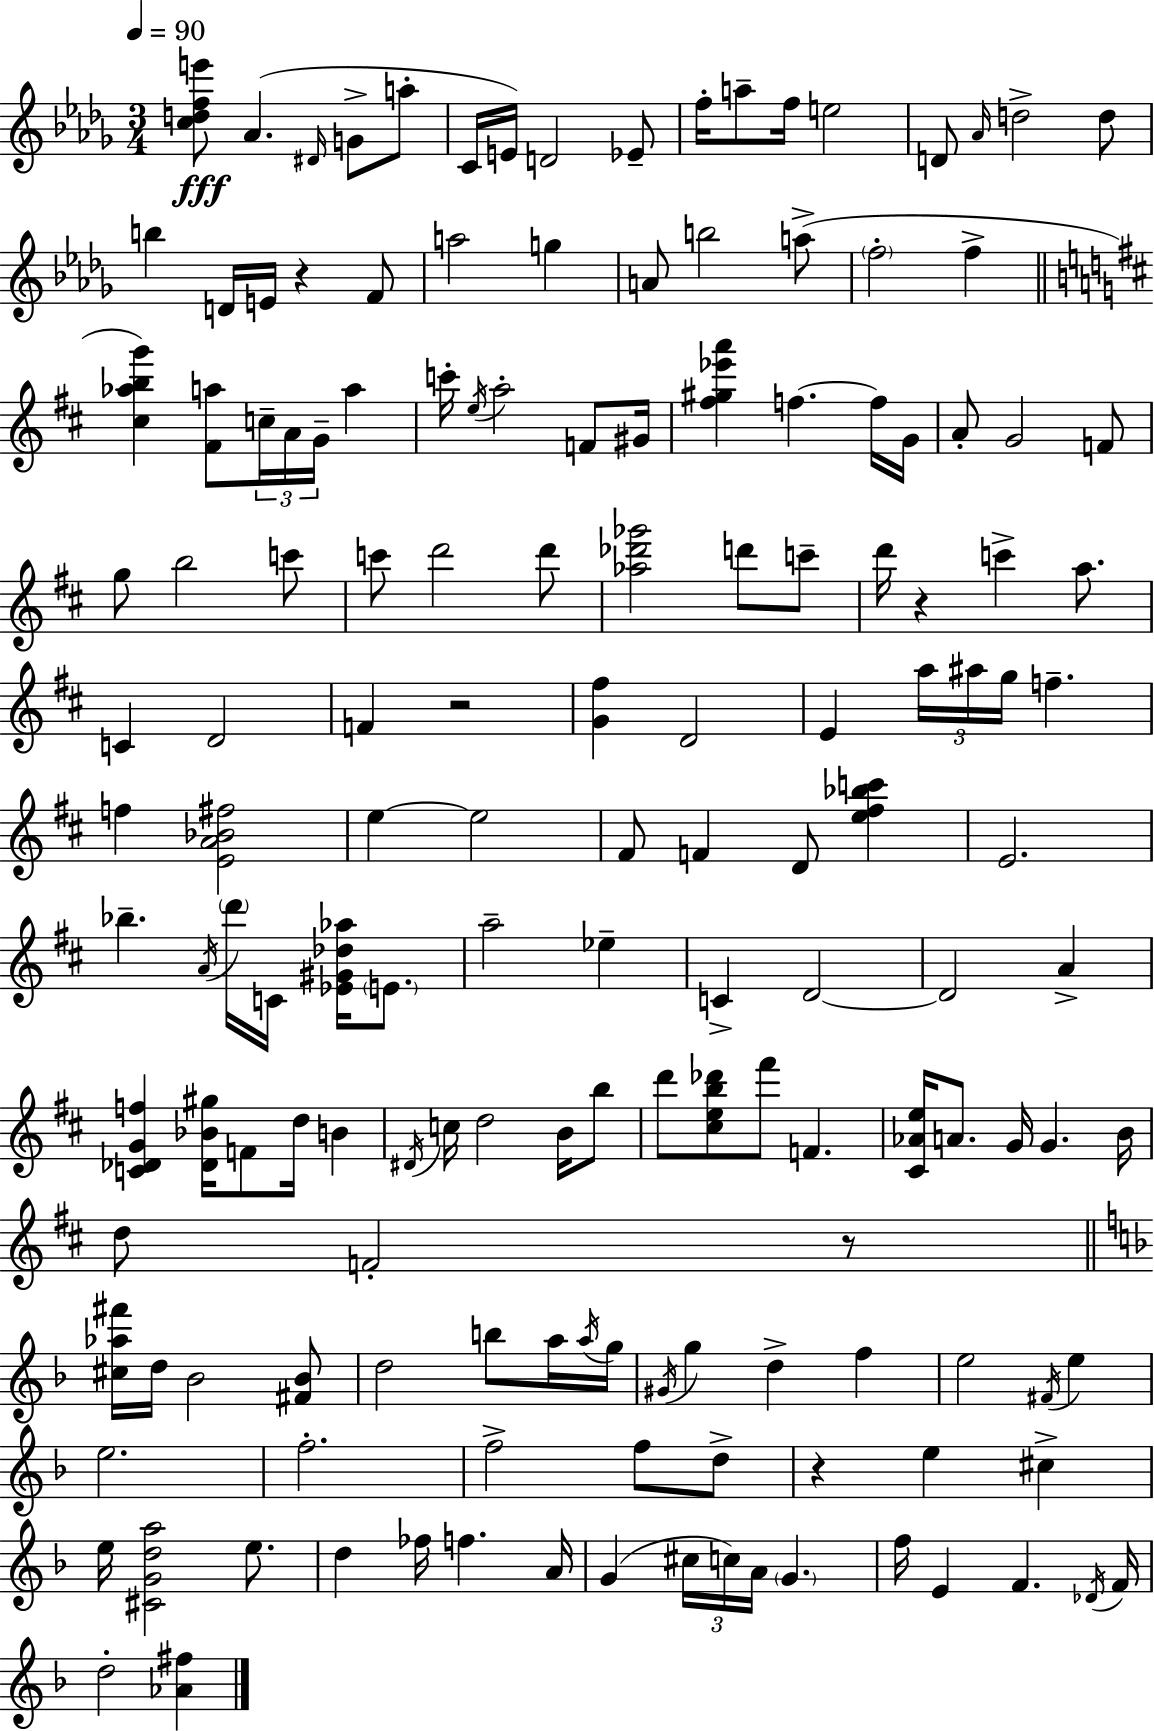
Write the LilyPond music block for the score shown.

{
  \clef treble
  \numericTimeSignature
  \time 3/4
  \key bes \minor
  \tempo 4 = 90
  <c'' d'' f'' e'''>8\fff aes'4.( \grace { dis'16 } g'8-> a''8-. | c'16 e'16) d'2 ees'8-- | f''16-. a''8-- f''16 e''2 | d'8 \grace { aes'16 } d''2-> d''8 | \break b''4 d'16 e'16 r4 f'8 | a''2 g''4 | a'8 b''2 a''8->( | \parenthesize f''2-. f''4-> | \break \bar "||" \break \key d \major <cis'' aes'' b'' g'''>4) <fis' a''>8 \tuplet 3/2 { c''16-- a'16 g'16-- } a''4 | c'''16-. \acciaccatura { e''16 } a''2-. f'8 gis'16 | <fis'' gis'' ees''' a'''>4 f''4.~ f''16 g'16 | a'8-. g'2 f'8 | \break g''8 b''2 c'''8 | c'''8 d'''2 d'''8 | <aes'' des''' ges'''>2 d'''8 c'''8-- | d'''16 r4 c'''4-> a''8. | \break c'4 d'2 | f'4 r2 | <g' fis''>4 d'2 | e'4 \tuplet 3/2 { a''16 ais''16 g''16 } f''4.-- | \break f''4 <e' a' bes' fis''>2 | e''4~ e''2 | fis'8 f'4 d'8 <e'' fis'' bes'' c'''>4 | e'2. | \break bes''4.-- \acciaccatura { a'16 } \parenthesize d'''16 c'16 <ees' gis' des'' aes''>16 \parenthesize e'8. | a''2-- ees''4-- | c'4-> d'2~ | d'2 a'4-> | \break <c' des' g' f''>4 <des' bes' gis''>16 f'8 d''16 b'4 | \acciaccatura { dis'16 } c''16 d''2 b'16 b''8 | d'''8 <cis'' e'' b'' des'''>8 fis'''8 f'4. | <cis' aes' e''>16 a'8. g'16 g'4. b'16 | \break d''8 f'2-. r8 | \bar "||" \break \key f \major <cis'' aes'' fis'''>16 d''16 bes'2 <fis' bes'>8 | d''2 b''8 a''16 \acciaccatura { a''16 } g''16 | \acciaccatura { gis'16 } g''4 d''4-> f''4 | e''2 \acciaccatura { fis'16 } e''4 | \break e''2. | f''2.-. | f''2-> f''8 d''8-> | r4 e''4 cis''4-> | \break e''16 <cis' g' d'' a''>2 e''8. | d''4 fes''16 f''4. a'16 | g'4( \tuplet 3/2 { cis''16 c''16) a'16 } \parenthesize g'4. | f''16 e'4 f'4. \acciaccatura { des'16 } f'16 | \break d''2-. <aes' fis''>4 | \bar "|."
}